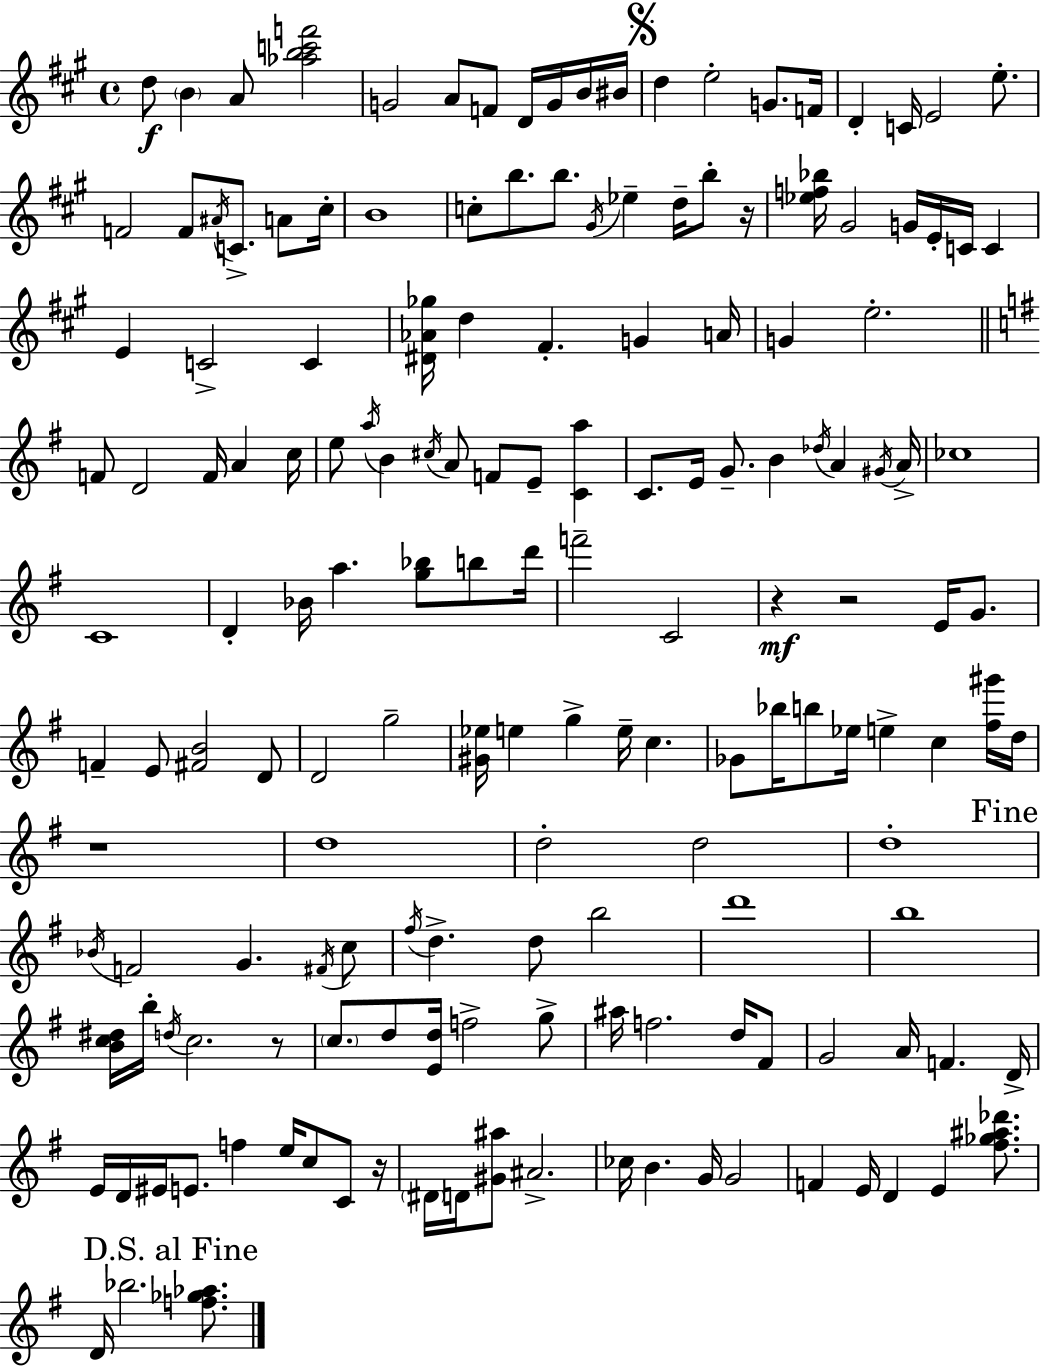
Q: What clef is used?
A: treble